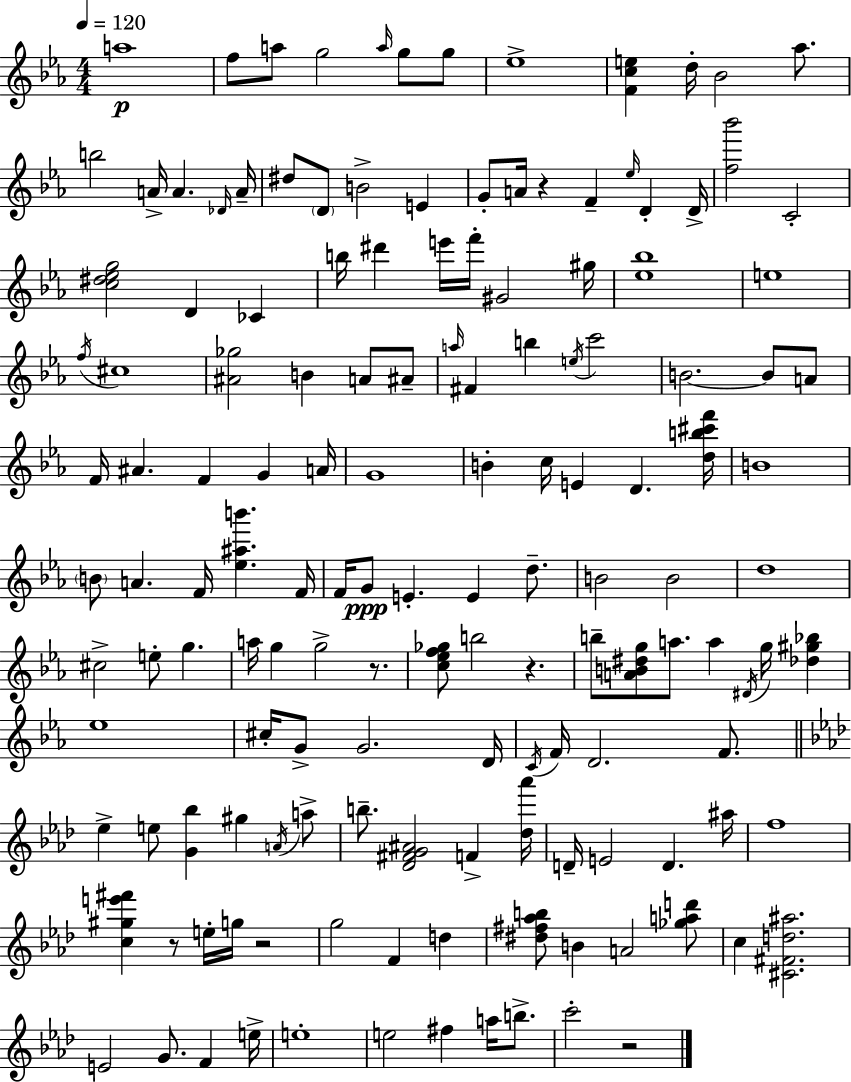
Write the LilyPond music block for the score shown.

{
  \clef treble
  \numericTimeSignature
  \time 4/4
  \key ees \major
  \tempo 4 = 120
  a''1\p | f''8 a''8 g''2 \grace { a''16 } g''8 g''8 | ees''1-> | <f' c'' e''>4 d''16-. bes'2 aes''8. | \break b''2 a'16-> a'4. \grace { des'16 } a'16-- | dis''8 \parenthesize d'8 b'2-> e'4 | g'8-. a'16 r4 f'4-- \grace { ees''16 } d'4-. d'16-> | <f'' bes'''>2 c'2-. | \break <c'' dis'' ees'' g''>2 d'4 ces'4 | b''16 dis'''4 e'''16 f'''16-. gis'2 gis''16 | <ees'' bes''>1 | e''1 | \break \acciaccatura { f''16 } cis''1 | <ais' ges''>2 b'4 a'8 ais'8-- | \grace { a''16 } fis'4 b''4 \acciaccatura { e''16 } c'''2 | b'2.~ b'8 a'8 | \break f'16 ais'4. f'4 g'4 a'16 | g'1 | b'4-. c''16 e'4 d'4. <d'' b'' cis''' f'''>16 | b'1 | \break \parenthesize b'8 a'4. f'16 <ees'' ais'' b'''>4. f'16 | f'16 g'8\ppp e'4.-. e'4 d''8.-- | b'2 b'2 | d''1 | \break cis''2-> e''8-. g''4. | a''16 g''4 g''2-> r8. | <c'' ees'' f'' ges''>8 b''2 r4. | b''8-- <a' b' dis'' g''>8 a''8. a''4 \acciaccatura { dis'16 } g''16 <des'' gis'' bes''>4 | \break ees''1 | cis''16-. g'8-> g'2. d'16 | \acciaccatura { c'16 } f'16 d'2. f'8. | \bar "||" \break \key aes \major ees''4-> e''8 <g' bes''>4 gis''4 \acciaccatura { a'16 } a''8-> | b''8.-- <des' fis' g' ais'>2 f'4-> <des'' aes'''>16 | d'16-- e'2 d'4. ais''16 | f''1 | \break <c'' gis'' e''' fis'''>4 r8 e''16-. g''16 r2 | g''2 f'4 d''4 | <dis'' fis'' aes'' b''>8 b'4 a'2 <ges'' a'' d'''>8 | c''4 <cis' fis' d'' ais''>2. | \break e'2 g'8. f'4 e''16-> | e''1-. | e''2 fis''4 a''16 b''8.-> | c'''2-. r2 | \break \bar "|."
}